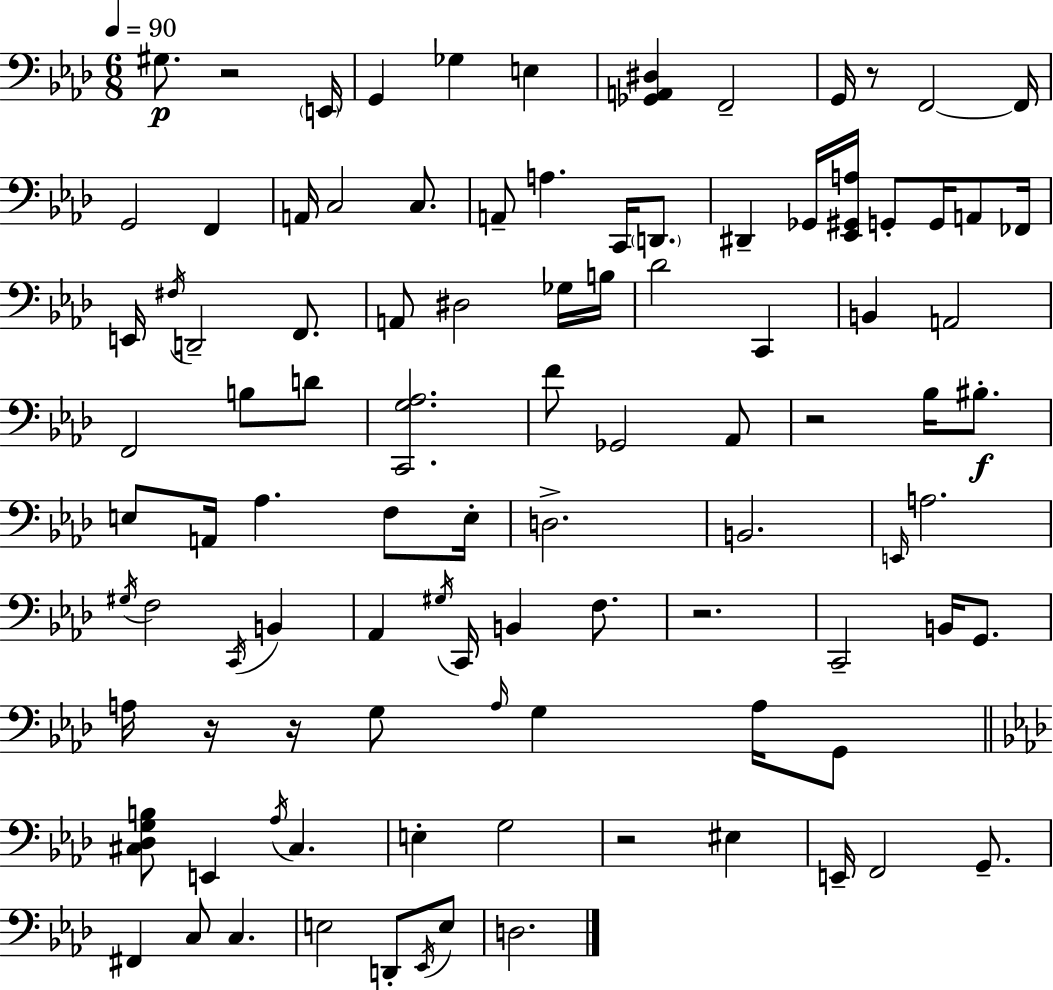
X:1
T:
M:6/8
L:1/8
Q:1/4=90
K:Fm clef=bass
!p!^G,3/2 z4 =E,,/2 | G,,2 _G,2 =E,2 | [_G,,=A,,^D,]2 !tenuto!F,,4 | G,,/2 z F,,4- F,,/2 |
G,,4 F,,2 | =A,,/2 C,4 C,3/2 | !tenuto!=A,, =A,3 C,,/2 =D,,3/2 | !tenuto!^D,,2 _G,,/2 [E,,^G,,=A,]/2 .=G,, =G,,/2 =A,, _F,,/2 |
=E,,/2 {/^F,/2} !tenuto!=D,,4 =F,,3/2 | =A,, ^D,4 _G,/2 =B,/2 | D4 C,,2 | =B,,2 =A,,4 |
F,,4 =B, =D | [C,,G,A,]6 | F _G,,4 A,, | z4 B,/2 !f!.^B,3/2 |
=E, =A,,/2 _A,3 F, .=E,/2 | !accent!=D,6 | =B,,6 | {=E,,/2} =A,6 |
{/^G,/2} F,4 {/C,,/2} =B,,2 | A,,2 {/^G,/2} C,,/2 =B,,2 F,3/2 | z6 | !tenuto!C,,4 =B,,/2 G,,3/2 |
=A,/2 z/2 z/2 G, {=A,/2} G,2 =A,/2 G,, ||
K:Ab clef=bass
[^C,D,G,=B,] =E,,2 {/A,/2} ^C,3 | .=E,2 G,4 | z4 ^E,2 | !tenuto!=E,,/2 F,,4 !tenuto!G,,3/2 |
^F,,2 C, C,3 | =E,4 .=D,, {/_E,,/2} =E, | =D,6 |]